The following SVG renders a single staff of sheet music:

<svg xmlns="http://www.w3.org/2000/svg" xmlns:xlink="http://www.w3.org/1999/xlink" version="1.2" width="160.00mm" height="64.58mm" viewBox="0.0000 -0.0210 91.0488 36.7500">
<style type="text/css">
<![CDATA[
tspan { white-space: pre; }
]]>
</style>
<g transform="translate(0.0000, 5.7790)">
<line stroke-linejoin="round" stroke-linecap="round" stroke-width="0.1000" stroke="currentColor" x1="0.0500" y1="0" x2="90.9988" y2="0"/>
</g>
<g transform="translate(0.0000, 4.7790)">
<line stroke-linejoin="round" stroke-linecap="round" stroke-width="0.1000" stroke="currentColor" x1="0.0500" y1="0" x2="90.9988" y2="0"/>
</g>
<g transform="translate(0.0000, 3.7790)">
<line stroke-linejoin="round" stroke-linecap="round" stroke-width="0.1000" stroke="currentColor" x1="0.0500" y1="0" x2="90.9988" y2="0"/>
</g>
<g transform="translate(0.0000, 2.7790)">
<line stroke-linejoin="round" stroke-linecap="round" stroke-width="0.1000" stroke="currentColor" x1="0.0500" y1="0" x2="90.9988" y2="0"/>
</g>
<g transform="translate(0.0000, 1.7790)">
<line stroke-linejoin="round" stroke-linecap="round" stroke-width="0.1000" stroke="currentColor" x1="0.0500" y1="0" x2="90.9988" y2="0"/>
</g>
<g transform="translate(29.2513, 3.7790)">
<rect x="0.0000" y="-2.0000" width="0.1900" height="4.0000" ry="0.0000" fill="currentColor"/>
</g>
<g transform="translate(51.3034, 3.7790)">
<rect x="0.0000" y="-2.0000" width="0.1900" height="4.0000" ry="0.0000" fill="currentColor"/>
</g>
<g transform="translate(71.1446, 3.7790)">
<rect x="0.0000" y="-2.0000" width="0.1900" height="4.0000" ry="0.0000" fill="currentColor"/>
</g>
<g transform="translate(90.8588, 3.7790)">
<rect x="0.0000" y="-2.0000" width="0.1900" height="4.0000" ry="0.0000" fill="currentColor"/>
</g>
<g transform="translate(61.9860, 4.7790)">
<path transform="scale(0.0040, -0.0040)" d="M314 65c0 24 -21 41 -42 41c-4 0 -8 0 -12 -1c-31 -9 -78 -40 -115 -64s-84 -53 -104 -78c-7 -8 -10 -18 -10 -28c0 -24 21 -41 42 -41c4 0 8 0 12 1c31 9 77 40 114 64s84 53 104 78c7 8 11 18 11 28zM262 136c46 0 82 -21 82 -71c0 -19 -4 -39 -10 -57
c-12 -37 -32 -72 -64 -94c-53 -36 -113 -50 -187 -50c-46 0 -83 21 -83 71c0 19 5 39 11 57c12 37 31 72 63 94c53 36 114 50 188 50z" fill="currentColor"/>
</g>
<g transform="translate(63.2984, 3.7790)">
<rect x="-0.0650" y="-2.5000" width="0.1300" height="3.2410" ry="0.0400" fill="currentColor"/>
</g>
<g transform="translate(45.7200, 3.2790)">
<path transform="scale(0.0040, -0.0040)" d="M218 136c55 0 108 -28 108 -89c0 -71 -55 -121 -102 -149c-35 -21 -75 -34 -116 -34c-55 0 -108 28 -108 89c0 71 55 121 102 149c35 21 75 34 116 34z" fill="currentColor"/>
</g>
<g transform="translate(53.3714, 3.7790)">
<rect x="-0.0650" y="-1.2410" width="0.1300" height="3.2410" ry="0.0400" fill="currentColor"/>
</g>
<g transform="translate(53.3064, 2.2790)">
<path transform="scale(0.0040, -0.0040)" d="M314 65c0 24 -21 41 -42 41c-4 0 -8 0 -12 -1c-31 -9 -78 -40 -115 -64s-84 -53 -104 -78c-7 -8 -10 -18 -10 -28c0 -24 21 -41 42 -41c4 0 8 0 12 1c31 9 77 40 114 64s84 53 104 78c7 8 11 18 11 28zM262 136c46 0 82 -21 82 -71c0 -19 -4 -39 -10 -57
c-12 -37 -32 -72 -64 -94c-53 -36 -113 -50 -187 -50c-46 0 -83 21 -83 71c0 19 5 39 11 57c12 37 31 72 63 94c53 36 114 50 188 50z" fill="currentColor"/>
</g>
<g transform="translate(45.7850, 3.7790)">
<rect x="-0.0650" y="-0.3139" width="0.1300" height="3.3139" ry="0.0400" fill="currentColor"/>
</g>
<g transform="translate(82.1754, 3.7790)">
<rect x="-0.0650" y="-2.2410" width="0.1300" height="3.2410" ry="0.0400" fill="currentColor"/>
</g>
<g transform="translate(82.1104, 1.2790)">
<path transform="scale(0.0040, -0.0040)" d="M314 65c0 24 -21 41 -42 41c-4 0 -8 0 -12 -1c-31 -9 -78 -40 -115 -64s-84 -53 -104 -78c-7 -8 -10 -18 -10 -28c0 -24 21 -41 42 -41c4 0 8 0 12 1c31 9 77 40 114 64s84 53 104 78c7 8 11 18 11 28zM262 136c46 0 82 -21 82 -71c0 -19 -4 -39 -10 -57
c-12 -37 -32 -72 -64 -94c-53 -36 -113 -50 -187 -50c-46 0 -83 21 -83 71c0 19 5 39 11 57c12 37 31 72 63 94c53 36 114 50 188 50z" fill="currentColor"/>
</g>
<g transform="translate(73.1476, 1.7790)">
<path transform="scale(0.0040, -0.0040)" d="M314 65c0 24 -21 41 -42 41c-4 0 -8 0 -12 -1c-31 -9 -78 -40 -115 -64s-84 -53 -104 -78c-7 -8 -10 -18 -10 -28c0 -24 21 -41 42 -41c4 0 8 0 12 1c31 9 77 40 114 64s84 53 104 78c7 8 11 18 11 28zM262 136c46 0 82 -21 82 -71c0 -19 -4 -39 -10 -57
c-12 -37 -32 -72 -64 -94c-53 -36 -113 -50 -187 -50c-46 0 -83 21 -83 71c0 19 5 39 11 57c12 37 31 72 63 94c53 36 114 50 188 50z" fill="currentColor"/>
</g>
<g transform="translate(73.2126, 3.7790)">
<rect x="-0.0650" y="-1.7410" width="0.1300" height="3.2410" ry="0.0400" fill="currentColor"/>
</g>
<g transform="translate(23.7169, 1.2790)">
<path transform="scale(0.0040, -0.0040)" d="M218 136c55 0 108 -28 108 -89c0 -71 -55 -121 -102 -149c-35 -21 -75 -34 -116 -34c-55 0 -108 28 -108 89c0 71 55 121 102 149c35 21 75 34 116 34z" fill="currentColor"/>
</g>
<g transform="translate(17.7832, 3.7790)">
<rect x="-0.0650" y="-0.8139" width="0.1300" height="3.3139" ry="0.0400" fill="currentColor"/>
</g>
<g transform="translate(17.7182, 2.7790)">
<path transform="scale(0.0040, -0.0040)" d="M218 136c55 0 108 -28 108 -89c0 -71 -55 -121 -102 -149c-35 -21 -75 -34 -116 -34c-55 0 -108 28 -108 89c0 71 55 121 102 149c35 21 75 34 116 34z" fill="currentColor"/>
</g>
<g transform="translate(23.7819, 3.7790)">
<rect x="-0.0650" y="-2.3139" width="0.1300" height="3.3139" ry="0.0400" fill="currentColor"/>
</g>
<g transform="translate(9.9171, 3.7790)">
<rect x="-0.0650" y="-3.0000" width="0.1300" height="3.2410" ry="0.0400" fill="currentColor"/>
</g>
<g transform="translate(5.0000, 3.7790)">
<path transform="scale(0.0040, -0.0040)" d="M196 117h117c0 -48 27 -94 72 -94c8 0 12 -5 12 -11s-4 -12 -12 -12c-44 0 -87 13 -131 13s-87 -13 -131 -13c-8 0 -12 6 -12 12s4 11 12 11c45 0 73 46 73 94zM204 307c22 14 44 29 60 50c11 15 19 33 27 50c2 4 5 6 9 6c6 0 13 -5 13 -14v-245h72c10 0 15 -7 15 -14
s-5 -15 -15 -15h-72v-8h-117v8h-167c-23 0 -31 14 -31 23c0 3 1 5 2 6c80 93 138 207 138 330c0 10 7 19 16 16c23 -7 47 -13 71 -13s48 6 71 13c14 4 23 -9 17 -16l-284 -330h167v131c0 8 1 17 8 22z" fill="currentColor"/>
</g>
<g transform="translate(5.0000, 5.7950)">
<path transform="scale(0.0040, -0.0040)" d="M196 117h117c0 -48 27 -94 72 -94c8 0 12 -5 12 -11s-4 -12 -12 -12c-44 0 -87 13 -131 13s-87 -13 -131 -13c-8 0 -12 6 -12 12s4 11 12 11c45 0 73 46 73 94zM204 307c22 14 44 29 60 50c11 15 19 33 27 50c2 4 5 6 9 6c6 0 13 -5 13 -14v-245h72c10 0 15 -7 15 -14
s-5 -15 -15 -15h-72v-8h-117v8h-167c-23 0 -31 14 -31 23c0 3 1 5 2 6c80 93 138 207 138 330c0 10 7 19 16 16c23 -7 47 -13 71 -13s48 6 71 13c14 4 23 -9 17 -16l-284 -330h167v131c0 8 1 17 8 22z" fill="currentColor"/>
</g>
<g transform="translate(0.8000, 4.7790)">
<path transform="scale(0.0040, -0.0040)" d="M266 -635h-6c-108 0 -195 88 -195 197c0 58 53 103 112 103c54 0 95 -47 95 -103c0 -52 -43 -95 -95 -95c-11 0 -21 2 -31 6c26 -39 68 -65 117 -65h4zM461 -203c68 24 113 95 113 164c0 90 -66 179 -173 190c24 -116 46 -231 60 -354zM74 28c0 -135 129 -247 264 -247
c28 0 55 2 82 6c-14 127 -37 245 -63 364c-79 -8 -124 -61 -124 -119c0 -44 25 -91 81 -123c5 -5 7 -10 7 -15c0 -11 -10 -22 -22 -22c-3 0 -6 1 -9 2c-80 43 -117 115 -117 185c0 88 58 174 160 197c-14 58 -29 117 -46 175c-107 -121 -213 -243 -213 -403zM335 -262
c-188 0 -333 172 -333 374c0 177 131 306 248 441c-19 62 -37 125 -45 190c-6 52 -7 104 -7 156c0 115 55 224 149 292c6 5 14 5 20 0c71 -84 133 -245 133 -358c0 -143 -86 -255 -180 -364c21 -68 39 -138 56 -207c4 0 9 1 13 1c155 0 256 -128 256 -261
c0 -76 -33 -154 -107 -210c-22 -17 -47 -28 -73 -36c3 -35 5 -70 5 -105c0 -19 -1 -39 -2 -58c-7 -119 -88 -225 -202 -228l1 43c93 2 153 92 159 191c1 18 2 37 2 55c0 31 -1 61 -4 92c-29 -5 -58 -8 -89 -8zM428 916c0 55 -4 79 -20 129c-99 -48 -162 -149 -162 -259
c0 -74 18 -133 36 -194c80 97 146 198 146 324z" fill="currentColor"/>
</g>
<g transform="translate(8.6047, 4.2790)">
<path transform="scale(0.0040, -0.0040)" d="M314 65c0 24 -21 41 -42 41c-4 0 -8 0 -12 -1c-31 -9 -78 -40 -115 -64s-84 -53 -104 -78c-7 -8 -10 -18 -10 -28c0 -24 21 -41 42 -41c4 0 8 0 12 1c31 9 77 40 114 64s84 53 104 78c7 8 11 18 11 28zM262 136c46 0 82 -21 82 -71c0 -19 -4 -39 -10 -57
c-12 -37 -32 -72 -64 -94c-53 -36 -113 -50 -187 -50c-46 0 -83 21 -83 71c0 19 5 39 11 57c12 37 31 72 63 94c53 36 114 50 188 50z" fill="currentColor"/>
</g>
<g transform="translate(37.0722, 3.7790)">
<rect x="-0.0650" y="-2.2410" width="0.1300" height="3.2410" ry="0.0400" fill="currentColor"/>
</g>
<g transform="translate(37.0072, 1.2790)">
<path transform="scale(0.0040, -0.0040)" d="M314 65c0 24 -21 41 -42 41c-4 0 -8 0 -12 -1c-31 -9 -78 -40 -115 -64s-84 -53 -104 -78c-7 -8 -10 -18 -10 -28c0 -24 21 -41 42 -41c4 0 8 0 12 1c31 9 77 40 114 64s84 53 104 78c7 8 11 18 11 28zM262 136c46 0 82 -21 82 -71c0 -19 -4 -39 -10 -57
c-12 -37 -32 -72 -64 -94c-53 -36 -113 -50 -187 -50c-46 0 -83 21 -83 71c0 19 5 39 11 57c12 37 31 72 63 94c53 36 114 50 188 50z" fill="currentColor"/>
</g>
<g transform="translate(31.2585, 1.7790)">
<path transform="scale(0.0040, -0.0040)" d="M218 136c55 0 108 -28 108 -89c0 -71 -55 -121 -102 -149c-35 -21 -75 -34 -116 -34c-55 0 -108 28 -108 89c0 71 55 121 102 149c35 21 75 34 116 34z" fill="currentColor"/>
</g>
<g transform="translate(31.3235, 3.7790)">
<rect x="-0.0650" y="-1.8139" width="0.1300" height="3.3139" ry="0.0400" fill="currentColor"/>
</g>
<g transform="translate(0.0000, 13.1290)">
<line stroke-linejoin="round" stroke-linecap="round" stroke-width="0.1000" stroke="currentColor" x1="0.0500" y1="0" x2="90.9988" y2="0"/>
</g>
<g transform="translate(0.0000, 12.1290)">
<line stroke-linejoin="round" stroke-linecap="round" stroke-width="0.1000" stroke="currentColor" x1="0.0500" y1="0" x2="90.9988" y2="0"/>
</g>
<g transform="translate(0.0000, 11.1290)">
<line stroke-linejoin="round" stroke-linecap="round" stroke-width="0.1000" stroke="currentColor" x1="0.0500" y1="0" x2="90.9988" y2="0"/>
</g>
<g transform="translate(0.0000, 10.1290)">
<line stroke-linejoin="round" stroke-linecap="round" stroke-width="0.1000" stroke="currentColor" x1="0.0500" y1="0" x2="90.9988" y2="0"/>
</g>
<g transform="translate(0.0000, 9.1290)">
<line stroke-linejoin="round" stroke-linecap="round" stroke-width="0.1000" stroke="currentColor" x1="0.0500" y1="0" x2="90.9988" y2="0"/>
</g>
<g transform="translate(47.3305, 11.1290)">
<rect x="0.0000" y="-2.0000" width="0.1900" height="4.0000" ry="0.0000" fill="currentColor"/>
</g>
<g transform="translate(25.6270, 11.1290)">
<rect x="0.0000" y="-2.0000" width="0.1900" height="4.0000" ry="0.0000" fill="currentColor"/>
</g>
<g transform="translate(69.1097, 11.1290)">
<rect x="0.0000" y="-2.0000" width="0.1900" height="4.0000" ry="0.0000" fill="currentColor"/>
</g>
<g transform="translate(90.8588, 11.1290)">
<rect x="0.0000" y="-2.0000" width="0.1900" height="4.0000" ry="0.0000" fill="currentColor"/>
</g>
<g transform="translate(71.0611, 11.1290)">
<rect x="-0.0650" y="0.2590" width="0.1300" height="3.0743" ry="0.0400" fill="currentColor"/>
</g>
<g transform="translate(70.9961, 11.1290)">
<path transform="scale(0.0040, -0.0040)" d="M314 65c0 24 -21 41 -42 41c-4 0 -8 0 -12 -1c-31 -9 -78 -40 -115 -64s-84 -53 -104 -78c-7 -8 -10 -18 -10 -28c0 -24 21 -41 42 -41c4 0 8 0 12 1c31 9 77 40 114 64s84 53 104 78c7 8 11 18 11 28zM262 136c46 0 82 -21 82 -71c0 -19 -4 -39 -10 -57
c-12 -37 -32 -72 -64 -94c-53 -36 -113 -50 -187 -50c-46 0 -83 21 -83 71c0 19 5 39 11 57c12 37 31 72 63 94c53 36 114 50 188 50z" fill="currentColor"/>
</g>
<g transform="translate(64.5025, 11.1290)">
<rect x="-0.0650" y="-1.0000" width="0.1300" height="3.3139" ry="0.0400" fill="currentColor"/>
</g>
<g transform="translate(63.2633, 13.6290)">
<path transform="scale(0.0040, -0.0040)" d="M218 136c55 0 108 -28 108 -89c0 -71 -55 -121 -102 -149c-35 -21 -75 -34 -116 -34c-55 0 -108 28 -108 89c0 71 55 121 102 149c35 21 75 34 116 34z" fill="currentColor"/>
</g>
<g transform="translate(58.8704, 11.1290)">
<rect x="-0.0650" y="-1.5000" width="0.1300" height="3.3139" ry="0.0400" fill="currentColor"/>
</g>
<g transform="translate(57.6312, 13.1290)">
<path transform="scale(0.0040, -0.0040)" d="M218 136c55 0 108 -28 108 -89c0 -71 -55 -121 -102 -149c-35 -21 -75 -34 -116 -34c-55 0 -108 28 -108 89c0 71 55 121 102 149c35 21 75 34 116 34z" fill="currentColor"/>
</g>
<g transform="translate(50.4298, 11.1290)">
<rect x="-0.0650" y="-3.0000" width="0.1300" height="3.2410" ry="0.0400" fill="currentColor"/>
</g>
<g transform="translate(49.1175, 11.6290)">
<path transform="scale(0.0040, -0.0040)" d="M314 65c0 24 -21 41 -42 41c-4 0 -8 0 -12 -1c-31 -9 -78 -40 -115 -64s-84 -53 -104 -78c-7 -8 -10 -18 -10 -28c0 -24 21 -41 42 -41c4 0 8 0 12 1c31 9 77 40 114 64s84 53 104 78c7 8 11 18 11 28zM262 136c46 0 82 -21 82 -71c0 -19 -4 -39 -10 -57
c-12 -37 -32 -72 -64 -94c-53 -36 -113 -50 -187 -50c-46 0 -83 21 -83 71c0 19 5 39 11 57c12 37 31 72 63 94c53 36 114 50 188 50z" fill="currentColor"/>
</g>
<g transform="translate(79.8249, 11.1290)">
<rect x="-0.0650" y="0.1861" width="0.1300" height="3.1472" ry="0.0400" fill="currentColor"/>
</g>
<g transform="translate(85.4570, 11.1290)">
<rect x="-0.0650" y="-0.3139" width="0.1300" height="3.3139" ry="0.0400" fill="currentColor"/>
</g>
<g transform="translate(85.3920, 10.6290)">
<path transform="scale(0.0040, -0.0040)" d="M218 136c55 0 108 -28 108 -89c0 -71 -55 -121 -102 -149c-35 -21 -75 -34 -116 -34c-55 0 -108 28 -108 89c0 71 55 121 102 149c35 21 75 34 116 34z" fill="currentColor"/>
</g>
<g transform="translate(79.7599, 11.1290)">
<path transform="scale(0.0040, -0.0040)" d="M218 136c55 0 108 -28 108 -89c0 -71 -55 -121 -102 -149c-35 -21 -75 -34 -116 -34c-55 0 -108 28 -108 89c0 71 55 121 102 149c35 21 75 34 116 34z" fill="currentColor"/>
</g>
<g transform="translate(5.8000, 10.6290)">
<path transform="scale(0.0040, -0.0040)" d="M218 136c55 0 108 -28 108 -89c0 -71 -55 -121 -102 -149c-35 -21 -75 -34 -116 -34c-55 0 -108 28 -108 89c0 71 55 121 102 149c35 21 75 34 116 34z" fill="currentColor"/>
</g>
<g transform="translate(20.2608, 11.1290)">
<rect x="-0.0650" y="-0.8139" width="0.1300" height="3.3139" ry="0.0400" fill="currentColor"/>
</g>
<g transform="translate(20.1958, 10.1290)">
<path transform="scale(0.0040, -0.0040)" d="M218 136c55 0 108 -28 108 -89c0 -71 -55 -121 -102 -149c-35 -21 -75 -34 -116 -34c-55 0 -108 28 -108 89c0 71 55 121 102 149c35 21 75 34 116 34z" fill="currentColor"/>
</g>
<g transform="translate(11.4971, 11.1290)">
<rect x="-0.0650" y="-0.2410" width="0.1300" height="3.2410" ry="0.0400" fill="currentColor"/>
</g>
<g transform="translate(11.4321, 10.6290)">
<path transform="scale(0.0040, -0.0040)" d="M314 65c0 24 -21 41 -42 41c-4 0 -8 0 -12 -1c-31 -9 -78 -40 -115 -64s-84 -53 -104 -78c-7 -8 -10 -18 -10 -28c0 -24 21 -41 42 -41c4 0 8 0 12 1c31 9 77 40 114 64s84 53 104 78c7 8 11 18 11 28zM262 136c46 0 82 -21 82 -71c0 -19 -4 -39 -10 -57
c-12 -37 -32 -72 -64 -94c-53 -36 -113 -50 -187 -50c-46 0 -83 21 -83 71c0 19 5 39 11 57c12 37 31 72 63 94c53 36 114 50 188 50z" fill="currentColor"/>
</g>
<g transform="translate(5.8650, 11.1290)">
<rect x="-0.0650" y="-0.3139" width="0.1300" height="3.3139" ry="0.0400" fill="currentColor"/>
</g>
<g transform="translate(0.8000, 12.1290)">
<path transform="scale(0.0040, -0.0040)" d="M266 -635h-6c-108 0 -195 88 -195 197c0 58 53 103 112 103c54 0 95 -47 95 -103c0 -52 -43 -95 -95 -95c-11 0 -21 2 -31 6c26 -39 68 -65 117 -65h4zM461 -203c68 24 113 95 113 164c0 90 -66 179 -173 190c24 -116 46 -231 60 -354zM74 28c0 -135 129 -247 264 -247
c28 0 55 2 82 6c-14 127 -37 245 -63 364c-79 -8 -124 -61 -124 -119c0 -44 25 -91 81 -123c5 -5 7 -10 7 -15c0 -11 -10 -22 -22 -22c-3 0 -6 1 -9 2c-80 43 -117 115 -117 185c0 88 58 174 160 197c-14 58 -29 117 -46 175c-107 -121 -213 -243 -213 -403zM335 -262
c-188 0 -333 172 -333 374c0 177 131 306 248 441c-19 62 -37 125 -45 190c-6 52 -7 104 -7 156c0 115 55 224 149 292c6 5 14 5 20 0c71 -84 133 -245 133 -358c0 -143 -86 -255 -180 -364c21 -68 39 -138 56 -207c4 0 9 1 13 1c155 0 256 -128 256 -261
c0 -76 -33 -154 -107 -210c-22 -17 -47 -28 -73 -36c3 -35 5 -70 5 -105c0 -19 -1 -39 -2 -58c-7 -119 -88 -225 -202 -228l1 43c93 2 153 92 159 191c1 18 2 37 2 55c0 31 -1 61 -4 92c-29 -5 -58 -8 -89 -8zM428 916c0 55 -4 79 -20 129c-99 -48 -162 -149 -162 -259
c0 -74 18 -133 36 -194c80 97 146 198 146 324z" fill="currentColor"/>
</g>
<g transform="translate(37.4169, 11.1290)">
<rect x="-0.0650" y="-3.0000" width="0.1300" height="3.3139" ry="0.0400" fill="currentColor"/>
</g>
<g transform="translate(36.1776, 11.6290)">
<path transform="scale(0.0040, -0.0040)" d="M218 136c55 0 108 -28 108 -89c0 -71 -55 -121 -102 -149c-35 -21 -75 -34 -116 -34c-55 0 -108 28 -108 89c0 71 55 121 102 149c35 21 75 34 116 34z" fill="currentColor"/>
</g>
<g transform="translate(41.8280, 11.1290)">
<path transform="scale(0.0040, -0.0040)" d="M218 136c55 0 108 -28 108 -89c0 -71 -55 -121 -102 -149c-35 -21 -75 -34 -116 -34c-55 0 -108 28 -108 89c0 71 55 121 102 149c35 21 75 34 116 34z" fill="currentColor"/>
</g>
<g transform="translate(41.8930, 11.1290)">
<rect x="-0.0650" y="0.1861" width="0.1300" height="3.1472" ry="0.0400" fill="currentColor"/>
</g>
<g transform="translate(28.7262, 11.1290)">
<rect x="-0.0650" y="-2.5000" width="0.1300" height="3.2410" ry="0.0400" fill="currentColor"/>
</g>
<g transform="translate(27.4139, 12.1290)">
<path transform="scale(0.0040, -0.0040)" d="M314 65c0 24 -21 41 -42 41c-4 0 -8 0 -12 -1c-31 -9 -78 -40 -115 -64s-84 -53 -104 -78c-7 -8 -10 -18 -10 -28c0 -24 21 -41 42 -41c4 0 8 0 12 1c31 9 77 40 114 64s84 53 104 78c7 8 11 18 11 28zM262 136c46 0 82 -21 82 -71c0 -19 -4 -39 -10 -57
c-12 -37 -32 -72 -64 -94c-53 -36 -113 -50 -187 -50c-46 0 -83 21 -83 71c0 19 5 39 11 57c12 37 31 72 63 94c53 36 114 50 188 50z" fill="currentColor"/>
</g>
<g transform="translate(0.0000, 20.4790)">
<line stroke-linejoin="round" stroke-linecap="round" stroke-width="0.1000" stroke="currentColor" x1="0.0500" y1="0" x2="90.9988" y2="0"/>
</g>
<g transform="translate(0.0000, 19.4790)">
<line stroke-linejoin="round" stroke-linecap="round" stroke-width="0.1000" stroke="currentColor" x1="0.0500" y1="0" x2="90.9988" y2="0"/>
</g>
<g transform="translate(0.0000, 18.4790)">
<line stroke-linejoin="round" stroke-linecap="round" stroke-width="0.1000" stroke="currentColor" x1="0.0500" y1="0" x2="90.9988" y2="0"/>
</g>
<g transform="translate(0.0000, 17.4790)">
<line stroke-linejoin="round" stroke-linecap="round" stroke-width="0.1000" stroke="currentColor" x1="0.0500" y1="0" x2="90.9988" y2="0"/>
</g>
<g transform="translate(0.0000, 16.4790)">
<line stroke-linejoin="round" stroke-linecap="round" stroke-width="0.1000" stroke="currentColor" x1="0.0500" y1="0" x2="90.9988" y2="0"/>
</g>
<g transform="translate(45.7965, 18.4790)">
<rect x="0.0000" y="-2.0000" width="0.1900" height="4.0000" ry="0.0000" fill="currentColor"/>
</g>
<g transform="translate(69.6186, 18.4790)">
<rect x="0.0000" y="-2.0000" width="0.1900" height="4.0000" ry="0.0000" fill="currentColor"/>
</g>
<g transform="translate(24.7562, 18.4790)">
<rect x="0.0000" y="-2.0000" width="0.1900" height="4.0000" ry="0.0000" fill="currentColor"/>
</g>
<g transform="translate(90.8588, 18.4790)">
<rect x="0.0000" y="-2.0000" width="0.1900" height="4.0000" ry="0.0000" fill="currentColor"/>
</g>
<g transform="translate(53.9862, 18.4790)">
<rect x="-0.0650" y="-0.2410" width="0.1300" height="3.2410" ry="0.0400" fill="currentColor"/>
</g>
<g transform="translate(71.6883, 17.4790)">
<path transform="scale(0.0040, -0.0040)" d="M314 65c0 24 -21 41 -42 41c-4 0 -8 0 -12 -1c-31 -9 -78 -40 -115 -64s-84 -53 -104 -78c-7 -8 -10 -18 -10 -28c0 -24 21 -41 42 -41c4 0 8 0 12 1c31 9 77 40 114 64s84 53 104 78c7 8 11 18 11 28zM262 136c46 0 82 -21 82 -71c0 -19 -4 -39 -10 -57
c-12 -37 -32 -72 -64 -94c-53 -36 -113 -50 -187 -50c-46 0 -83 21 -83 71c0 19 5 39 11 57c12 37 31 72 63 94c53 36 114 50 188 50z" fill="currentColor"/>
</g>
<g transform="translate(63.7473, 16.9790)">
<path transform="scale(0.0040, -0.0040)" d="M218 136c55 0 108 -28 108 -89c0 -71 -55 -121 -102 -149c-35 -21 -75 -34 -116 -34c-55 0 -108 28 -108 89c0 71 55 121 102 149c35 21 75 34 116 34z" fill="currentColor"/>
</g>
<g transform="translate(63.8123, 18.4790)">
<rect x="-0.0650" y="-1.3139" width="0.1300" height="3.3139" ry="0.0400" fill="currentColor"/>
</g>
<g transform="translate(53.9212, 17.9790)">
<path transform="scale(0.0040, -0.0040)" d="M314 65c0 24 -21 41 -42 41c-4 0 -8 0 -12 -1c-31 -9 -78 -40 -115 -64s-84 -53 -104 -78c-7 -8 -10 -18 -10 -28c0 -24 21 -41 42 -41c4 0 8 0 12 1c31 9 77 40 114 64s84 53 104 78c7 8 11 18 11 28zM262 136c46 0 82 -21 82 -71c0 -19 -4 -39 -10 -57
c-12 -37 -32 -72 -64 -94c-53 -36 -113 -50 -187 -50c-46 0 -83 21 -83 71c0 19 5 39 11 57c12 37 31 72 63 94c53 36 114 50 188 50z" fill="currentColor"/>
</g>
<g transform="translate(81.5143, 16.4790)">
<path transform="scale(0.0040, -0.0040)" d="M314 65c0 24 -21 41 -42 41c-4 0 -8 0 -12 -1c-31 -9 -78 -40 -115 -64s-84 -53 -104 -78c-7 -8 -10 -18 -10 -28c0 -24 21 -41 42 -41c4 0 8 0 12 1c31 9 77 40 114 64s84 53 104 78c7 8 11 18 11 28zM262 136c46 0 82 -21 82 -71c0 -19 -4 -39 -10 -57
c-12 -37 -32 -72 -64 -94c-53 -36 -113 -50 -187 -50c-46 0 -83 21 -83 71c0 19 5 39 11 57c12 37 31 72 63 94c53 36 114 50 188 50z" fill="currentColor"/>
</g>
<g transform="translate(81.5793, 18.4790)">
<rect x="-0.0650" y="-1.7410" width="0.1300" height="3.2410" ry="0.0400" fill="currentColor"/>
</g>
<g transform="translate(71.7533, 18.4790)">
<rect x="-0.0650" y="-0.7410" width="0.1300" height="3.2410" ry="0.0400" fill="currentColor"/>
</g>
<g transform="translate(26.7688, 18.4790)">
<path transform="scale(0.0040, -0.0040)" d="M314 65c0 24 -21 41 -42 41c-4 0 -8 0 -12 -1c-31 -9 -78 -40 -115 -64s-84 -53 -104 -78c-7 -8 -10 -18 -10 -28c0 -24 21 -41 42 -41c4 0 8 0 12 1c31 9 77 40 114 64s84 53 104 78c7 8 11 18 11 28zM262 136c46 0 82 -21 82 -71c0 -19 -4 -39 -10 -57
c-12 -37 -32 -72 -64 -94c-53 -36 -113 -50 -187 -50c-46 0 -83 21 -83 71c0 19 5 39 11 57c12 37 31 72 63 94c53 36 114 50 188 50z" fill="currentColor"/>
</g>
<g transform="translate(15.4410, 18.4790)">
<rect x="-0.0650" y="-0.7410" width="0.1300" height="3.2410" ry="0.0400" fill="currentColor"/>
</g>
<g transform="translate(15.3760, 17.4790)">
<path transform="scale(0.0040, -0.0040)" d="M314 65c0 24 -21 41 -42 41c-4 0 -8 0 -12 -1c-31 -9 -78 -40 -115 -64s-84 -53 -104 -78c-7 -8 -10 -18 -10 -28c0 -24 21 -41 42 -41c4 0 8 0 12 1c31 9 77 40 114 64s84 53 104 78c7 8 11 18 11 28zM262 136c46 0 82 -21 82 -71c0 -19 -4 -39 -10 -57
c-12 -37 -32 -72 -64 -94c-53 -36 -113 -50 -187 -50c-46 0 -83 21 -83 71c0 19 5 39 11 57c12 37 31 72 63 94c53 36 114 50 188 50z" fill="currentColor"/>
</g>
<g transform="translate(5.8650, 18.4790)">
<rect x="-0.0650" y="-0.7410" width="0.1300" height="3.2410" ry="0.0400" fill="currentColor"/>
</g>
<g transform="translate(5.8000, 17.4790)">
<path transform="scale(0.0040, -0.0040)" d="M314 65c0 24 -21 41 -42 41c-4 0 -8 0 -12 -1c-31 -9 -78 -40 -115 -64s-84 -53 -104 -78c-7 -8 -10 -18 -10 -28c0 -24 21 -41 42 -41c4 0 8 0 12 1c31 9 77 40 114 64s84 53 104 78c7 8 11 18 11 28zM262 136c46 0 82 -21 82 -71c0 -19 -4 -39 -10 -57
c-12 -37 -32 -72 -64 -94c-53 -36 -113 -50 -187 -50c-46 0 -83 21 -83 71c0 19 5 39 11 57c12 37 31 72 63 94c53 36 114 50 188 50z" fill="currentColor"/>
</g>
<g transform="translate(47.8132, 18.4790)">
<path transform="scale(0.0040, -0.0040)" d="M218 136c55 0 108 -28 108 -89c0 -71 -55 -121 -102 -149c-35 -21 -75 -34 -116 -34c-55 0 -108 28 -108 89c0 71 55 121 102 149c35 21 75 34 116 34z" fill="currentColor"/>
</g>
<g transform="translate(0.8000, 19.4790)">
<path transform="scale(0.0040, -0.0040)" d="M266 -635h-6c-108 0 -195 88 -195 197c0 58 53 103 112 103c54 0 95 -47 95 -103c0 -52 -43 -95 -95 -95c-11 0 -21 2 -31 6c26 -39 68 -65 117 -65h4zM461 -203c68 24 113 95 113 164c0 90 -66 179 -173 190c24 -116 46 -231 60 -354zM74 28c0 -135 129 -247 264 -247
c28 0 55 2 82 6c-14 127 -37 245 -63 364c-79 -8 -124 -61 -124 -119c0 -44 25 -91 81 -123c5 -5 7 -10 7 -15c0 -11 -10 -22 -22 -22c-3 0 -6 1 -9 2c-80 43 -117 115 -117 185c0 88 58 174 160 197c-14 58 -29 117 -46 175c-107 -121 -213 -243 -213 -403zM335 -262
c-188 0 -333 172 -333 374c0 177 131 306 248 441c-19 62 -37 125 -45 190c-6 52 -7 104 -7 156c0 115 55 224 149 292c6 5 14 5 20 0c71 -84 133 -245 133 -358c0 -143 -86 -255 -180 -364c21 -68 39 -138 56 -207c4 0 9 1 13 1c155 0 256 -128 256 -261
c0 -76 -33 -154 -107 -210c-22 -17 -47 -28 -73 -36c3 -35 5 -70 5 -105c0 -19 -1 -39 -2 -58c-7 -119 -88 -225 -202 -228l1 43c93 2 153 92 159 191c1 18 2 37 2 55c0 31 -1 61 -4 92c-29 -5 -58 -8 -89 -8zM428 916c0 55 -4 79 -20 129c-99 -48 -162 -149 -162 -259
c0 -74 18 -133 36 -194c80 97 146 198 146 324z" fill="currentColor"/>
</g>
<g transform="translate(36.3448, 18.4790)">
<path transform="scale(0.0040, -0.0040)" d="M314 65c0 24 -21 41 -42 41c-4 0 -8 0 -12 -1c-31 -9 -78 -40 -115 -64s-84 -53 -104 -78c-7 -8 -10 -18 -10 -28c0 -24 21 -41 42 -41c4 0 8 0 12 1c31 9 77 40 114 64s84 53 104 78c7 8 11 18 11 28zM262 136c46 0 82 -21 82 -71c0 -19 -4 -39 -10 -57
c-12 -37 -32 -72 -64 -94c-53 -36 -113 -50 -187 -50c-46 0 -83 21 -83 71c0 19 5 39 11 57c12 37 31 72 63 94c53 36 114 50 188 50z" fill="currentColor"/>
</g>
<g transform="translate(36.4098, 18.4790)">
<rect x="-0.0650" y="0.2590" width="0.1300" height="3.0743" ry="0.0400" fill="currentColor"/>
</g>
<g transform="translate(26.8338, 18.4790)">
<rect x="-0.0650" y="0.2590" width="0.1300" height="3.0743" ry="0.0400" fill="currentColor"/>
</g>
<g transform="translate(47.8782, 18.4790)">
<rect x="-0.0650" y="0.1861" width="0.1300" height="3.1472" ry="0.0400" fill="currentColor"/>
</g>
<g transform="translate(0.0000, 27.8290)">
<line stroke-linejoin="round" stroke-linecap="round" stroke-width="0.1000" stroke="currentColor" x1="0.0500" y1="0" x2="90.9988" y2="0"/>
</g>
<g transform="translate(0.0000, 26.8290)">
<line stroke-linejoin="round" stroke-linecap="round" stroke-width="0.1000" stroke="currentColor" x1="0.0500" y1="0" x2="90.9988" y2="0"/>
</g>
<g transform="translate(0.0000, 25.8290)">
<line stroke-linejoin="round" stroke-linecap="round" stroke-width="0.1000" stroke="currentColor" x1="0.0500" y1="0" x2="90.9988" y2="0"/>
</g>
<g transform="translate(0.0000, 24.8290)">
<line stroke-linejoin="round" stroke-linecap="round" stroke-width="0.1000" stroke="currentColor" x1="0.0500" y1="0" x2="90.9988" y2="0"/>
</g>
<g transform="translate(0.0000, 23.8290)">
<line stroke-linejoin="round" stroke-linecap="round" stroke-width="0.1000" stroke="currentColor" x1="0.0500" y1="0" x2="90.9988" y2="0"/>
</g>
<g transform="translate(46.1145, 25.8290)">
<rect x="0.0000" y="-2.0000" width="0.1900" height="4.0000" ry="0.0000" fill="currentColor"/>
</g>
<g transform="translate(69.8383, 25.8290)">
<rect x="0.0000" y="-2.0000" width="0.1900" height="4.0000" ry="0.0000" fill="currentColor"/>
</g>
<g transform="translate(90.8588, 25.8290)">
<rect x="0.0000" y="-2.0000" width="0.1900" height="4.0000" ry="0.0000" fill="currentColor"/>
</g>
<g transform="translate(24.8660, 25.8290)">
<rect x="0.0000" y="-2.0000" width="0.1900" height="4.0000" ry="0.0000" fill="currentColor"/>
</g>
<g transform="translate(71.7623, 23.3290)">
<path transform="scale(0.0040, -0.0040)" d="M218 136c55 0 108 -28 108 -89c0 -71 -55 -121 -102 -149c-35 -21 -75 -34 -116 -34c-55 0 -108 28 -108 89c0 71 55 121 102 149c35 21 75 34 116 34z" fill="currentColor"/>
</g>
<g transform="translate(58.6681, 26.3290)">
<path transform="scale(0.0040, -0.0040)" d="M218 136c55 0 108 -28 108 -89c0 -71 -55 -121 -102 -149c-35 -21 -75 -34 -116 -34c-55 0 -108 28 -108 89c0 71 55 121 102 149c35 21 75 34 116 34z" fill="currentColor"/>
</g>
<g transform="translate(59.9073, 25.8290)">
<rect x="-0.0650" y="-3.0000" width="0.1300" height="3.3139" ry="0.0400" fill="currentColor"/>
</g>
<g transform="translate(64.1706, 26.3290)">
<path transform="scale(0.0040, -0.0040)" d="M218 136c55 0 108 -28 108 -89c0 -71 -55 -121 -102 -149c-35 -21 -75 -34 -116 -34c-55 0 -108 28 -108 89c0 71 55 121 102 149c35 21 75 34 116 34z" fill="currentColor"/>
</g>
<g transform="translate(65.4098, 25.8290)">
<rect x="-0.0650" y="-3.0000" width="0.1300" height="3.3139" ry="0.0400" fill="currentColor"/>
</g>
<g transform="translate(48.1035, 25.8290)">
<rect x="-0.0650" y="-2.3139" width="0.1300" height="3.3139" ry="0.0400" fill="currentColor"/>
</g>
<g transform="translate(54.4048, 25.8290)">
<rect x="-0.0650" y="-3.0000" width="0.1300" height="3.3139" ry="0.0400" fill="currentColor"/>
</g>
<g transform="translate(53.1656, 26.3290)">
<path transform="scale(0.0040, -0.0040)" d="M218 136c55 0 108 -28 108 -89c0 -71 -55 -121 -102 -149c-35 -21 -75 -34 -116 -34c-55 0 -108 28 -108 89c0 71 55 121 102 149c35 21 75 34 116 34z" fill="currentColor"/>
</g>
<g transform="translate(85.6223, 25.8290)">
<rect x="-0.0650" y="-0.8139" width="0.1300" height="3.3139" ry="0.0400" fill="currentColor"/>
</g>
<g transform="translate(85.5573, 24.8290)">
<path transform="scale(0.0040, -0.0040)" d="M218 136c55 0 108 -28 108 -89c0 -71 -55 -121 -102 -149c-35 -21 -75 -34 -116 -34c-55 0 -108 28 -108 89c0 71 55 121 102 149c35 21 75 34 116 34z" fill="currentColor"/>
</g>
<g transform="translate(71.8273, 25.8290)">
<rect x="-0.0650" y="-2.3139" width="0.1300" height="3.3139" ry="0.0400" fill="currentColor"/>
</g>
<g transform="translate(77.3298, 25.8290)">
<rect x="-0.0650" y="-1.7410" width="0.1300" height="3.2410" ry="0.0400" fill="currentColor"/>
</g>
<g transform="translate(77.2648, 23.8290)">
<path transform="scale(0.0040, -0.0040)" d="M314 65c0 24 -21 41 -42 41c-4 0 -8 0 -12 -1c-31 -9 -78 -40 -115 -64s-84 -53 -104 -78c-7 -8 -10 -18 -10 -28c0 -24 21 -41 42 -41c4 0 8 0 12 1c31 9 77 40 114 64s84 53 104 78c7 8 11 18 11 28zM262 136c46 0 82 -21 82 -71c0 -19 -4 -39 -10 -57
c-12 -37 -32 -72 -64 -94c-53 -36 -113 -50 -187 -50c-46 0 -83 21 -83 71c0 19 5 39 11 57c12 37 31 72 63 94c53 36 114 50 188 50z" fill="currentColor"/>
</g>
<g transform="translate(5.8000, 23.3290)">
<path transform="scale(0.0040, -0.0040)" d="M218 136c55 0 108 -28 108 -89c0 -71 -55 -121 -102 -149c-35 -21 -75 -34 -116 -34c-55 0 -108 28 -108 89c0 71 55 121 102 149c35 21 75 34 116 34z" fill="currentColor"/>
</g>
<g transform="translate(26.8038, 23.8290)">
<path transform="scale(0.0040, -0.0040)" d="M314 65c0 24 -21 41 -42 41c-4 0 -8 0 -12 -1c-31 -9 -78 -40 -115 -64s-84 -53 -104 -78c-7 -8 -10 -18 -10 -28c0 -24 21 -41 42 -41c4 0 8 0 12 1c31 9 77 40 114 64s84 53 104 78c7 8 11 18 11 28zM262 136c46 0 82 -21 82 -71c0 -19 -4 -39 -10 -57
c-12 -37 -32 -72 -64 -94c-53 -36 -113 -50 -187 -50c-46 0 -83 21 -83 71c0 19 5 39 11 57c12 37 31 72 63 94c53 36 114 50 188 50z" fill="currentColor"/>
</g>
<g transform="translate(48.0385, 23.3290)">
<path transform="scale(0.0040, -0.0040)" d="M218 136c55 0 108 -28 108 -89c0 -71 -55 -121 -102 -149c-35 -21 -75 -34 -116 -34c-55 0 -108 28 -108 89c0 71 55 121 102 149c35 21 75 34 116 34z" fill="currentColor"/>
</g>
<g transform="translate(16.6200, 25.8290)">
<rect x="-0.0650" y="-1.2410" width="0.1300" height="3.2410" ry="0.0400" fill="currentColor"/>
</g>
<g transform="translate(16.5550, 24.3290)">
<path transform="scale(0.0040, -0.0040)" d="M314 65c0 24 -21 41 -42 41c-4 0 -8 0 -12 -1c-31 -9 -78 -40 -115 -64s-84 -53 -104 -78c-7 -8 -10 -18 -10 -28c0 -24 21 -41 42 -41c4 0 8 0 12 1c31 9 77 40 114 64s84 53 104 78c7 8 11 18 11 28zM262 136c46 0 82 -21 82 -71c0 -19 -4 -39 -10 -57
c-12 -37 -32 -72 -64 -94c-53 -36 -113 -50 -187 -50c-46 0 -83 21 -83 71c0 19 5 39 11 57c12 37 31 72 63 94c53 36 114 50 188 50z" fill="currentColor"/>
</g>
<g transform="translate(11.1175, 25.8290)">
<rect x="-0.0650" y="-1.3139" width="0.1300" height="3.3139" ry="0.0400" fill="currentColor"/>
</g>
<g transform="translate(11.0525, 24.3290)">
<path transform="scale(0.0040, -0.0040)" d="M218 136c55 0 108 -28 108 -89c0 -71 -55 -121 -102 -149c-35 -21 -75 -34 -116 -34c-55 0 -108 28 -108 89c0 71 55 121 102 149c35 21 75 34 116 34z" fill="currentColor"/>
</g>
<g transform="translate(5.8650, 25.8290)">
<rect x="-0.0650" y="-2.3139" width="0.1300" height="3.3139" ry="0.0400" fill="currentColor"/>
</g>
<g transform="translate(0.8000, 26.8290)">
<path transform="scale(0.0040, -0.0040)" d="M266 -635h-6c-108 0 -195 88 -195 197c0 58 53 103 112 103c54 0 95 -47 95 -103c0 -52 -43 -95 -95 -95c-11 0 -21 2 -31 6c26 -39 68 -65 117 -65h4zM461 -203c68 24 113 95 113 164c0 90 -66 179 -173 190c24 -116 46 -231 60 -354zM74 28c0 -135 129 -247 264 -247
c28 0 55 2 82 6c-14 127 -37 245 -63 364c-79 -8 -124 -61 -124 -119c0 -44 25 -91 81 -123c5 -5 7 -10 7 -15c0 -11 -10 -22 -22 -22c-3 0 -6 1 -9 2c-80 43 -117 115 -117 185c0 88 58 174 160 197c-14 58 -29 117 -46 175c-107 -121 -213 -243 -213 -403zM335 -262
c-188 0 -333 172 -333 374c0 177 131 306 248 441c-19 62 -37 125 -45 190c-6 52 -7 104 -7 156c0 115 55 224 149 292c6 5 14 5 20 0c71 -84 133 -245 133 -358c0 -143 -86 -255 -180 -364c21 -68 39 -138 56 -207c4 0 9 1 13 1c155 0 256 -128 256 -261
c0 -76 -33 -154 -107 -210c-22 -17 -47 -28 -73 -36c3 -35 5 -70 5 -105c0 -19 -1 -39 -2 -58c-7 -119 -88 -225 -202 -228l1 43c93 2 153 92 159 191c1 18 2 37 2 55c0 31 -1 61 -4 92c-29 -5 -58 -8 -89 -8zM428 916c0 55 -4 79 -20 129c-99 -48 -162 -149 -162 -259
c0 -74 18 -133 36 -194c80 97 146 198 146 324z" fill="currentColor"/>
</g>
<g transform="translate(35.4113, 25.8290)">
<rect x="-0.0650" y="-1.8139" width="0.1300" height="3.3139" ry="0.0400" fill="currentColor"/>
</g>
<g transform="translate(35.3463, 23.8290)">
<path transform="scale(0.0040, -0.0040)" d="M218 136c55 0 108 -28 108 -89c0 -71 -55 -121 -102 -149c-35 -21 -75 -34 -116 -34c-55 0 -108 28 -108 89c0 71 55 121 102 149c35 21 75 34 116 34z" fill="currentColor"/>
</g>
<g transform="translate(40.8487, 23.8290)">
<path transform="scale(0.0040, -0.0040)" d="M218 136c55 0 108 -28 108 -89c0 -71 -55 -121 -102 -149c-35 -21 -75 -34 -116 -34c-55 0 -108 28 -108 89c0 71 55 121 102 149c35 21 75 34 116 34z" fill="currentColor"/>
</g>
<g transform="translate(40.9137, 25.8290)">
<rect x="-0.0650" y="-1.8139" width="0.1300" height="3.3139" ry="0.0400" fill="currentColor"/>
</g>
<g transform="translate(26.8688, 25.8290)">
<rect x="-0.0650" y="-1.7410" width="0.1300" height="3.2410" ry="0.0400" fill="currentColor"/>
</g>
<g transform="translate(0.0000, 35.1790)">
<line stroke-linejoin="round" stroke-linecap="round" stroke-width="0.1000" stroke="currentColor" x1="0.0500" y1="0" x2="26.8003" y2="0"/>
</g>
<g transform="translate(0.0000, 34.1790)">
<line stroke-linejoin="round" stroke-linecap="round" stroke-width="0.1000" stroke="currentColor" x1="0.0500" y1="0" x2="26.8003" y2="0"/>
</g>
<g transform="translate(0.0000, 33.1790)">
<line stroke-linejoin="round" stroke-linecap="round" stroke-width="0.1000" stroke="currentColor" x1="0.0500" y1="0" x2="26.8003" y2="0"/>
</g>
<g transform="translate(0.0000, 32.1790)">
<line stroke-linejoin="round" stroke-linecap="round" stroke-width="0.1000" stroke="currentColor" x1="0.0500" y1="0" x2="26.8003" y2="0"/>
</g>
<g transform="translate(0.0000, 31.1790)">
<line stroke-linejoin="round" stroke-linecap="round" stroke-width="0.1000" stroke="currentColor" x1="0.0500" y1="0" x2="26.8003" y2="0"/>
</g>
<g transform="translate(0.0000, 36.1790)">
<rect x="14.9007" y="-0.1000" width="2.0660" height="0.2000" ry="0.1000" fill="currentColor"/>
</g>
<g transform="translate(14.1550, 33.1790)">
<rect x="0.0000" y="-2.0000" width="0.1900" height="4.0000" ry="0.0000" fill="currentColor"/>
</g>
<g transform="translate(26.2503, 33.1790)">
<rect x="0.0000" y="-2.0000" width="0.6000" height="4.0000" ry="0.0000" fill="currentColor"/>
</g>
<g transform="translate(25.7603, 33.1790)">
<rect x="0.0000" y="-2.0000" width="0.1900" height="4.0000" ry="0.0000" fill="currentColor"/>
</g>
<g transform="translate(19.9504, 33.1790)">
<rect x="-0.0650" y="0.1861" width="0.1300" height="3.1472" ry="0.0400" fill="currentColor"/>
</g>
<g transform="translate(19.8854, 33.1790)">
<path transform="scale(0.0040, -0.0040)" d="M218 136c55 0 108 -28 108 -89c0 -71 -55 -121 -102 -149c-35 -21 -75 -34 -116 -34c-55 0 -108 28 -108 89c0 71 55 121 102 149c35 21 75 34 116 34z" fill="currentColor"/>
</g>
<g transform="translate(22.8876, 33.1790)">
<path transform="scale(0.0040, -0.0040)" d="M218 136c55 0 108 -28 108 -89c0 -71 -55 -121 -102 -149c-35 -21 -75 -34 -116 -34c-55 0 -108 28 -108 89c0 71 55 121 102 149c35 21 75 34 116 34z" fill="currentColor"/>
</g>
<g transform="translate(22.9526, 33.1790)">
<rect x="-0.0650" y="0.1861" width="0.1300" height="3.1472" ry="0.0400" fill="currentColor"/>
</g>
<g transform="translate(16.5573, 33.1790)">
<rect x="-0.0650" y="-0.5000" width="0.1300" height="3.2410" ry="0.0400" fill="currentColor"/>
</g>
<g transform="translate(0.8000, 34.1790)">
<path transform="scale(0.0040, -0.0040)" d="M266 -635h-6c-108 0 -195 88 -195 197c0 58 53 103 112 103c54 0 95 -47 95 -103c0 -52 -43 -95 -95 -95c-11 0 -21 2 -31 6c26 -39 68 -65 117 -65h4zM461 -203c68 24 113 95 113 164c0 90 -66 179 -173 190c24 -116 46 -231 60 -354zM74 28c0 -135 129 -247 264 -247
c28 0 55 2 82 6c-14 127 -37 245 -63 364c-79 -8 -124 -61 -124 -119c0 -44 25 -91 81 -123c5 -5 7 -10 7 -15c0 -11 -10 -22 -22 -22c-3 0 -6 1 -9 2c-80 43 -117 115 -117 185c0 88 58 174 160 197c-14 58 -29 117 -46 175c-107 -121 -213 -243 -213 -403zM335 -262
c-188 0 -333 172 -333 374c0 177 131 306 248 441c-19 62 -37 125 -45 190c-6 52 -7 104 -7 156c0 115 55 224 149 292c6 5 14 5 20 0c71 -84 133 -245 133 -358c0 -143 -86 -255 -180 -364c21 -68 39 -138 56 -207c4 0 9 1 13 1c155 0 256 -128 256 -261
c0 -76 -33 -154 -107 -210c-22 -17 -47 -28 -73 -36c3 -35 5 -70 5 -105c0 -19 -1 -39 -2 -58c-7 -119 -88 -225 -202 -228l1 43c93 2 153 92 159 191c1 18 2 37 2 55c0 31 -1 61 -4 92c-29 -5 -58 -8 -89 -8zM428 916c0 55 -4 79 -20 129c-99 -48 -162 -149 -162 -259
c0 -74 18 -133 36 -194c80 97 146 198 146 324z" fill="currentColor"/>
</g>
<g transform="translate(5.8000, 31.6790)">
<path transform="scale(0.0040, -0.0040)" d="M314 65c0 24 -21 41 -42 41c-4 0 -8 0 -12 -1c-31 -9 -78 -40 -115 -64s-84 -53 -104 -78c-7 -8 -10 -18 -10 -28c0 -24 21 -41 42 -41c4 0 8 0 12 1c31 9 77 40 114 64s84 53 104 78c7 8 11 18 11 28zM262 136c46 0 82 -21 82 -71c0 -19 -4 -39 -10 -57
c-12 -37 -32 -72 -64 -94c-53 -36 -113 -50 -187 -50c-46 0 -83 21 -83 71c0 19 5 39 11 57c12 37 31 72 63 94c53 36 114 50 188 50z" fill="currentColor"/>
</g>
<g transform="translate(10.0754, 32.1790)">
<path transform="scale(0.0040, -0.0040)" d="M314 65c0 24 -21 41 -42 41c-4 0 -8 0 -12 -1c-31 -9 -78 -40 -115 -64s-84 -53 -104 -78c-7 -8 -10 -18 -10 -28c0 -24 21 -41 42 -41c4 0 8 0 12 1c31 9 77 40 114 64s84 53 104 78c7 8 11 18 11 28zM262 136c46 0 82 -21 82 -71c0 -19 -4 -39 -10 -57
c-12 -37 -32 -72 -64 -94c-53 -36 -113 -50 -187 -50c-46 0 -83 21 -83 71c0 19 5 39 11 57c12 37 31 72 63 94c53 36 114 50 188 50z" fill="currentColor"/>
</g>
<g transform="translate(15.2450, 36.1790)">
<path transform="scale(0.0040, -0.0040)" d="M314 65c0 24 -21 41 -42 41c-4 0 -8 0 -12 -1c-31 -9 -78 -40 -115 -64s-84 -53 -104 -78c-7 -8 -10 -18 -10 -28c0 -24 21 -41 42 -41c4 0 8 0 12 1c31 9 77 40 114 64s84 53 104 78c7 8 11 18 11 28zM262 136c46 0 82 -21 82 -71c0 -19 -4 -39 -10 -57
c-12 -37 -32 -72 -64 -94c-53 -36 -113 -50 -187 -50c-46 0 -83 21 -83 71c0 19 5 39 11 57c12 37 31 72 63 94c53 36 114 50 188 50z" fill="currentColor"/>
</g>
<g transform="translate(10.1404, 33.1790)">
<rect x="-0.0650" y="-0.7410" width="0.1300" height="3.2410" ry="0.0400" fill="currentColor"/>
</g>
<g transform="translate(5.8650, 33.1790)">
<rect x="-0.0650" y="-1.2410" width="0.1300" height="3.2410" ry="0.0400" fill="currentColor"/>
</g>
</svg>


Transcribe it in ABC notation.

X:1
T:
M:4/4
L:1/8
K:C
A4 d2 g2 | f2 g4 c2 | e4 G4 | f4 g4 |
c2 c4 d2 | G4 A2 B2 | A4 E2 D2 | B4 B2 c2 |
d4 d4 | B4 B4 | B2 c4 e2 | d4 f4 |
g2 e2 e4 | f4 f2 f2 | g2 A2 A2 A2 | g2 f4 d2 |
e4 d4 | C4 B2 B2 |]